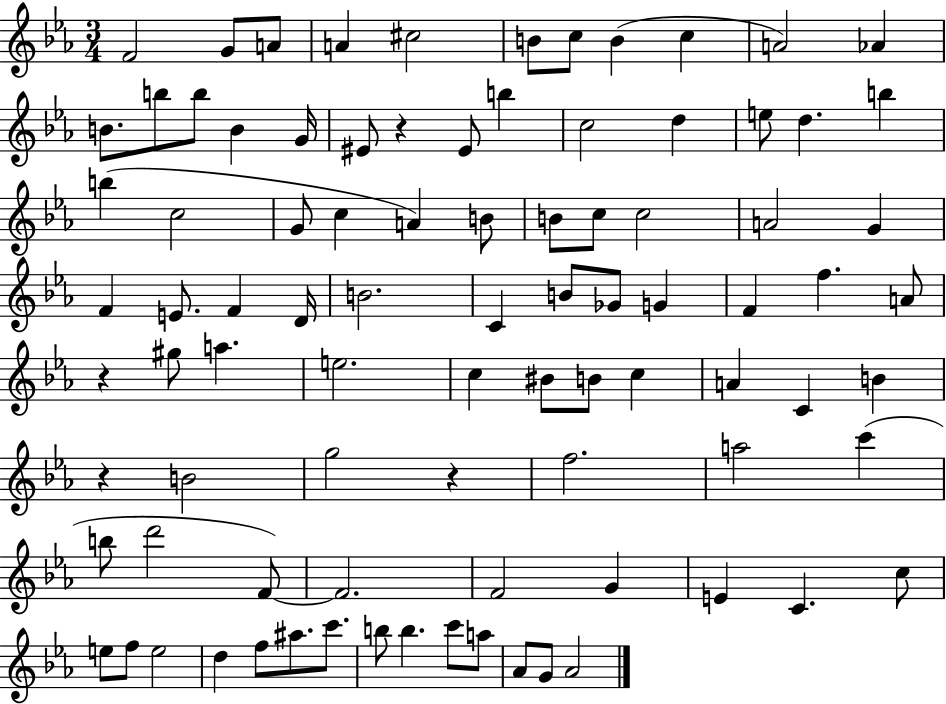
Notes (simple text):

F4/h G4/e A4/e A4/q C#5/h B4/e C5/e B4/q C5/q A4/h Ab4/q B4/e. B5/e B5/e B4/q G4/s E#4/e R/q E#4/e B5/q C5/h D5/q E5/e D5/q. B5/q B5/q C5/h G4/e C5/q A4/q B4/e B4/e C5/e C5/h A4/h G4/q F4/q E4/e. F4/q D4/s B4/h. C4/q B4/e Gb4/e G4/q F4/q F5/q. A4/e R/q G#5/e A5/q. E5/h. C5/q B#4/e B4/e C5/q A4/q C4/q B4/q R/q B4/h G5/h R/q F5/h. A5/h C6/q B5/e D6/h F4/e F4/h. F4/h G4/q E4/q C4/q. C5/e E5/e F5/e E5/h D5/q F5/e A#5/e. C6/e. B5/e B5/q. C6/e A5/e Ab4/e G4/e Ab4/h